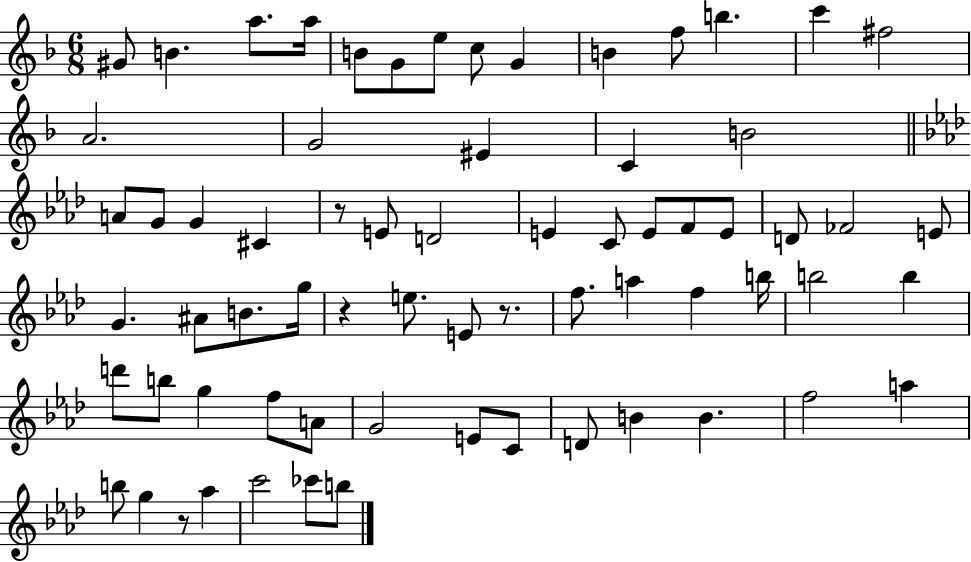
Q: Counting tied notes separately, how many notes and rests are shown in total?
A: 68